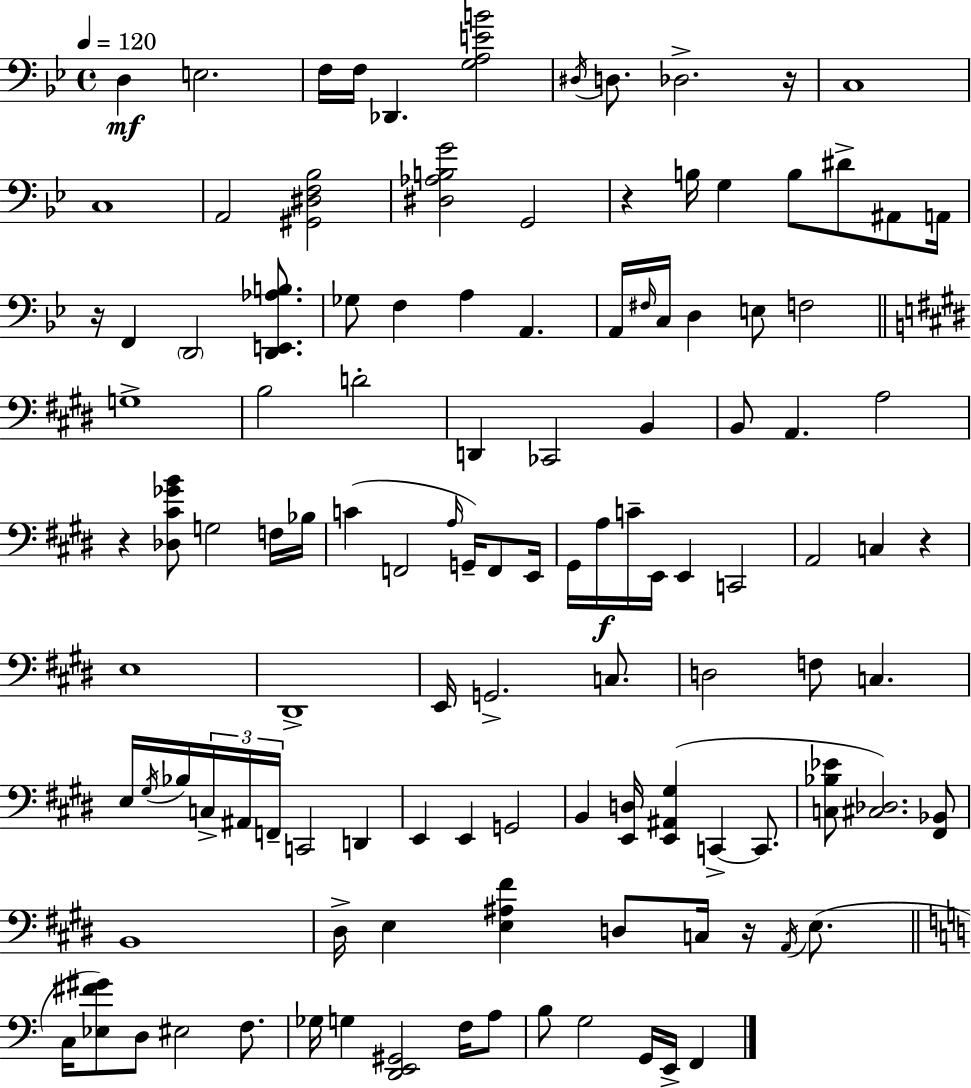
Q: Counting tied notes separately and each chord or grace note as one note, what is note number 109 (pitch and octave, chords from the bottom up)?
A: G2